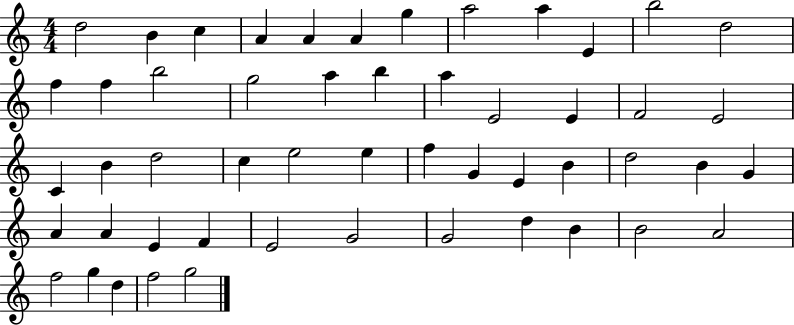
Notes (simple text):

D5/h B4/q C5/q A4/q A4/q A4/q G5/q A5/h A5/q E4/q B5/h D5/h F5/q F5/q B5/h G5/h A5/q B5/q A5/q E4/h E4/q F4/h E4/h C4/q B4/q D5/h C5/q E5/h E5/q F5/q G4/q E4/q B4/q D5/h B4/q G4/q A4/q A4/q E4/q F4/q E4/h G4/h G4/h D5/q B4/q B4/h A4/h F5/h G5/q D5/q F5/h G5/h